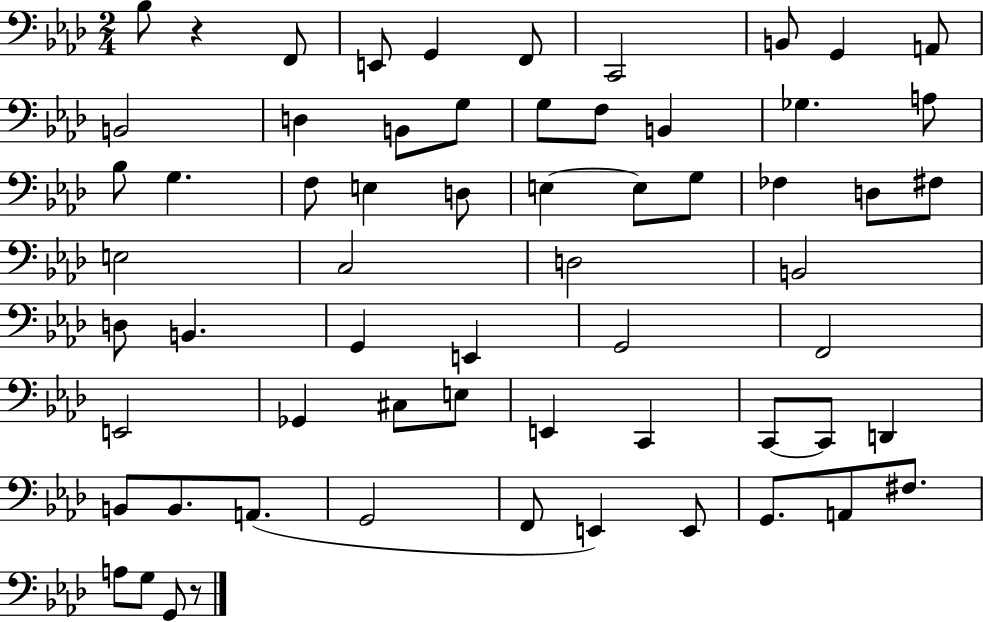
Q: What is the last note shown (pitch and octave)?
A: G2